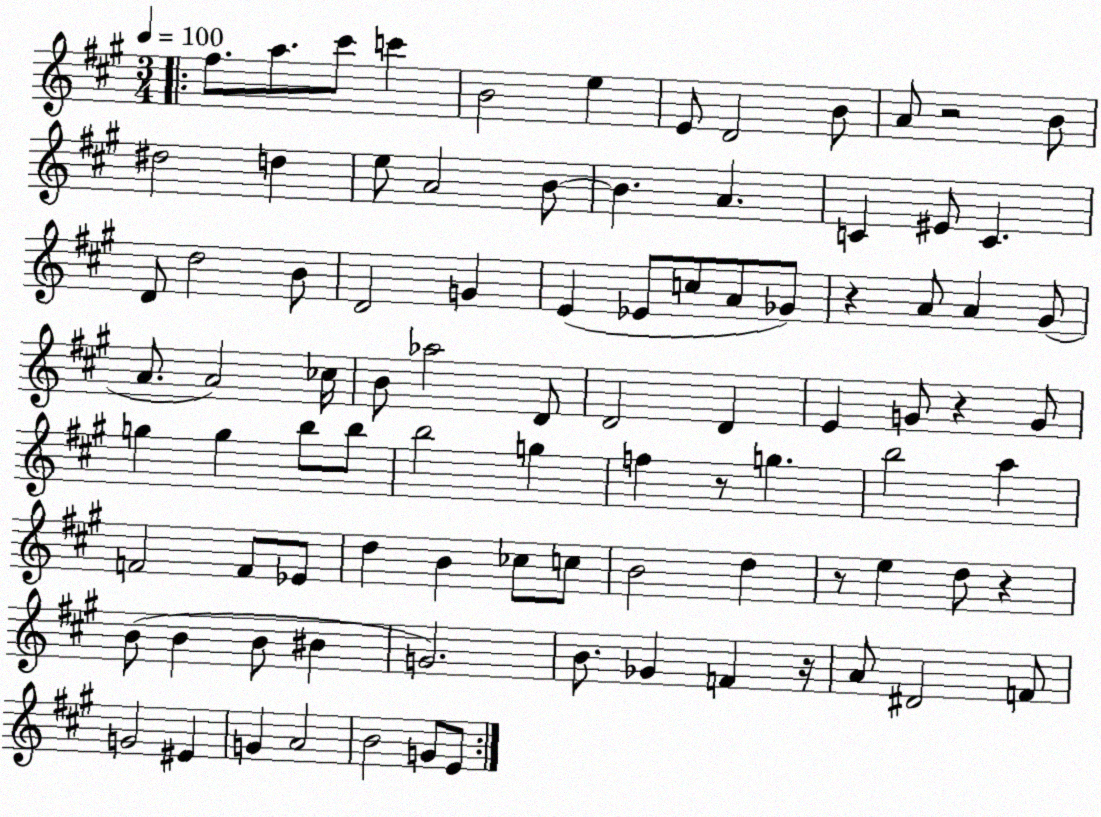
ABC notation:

X:1
T:
M:3/4
L:1/8
Q:1/4=100
K:A
|: f3/2 a3/2 c' =c'2 | B4 e2 | E D4 B | A z4 B |
^d4 =d2 | e A4 B- | B3 A3 | =C2 ^E =C3 |
D d4 B | D4 =G2 | (E2 _E =c A _G) | z2 A A2 (G |
A3/2 A4) _c/2 | B _a4 D | D4 D2 | E2 =G z2 =G |
=g2 =g2 b b | b4 =g2 | =f2 z =g3 | b4 a2 |
=F4 =F _E | d2 B2 _c =c | B4 d2 | z e2 d z2 |
(B B2 B ^B2 | =G6) | B3/2 _G2 =F2 z/2 | A ^D4 =F |
=G4 ^E2 | =G2 A4 | B4 =G E :|